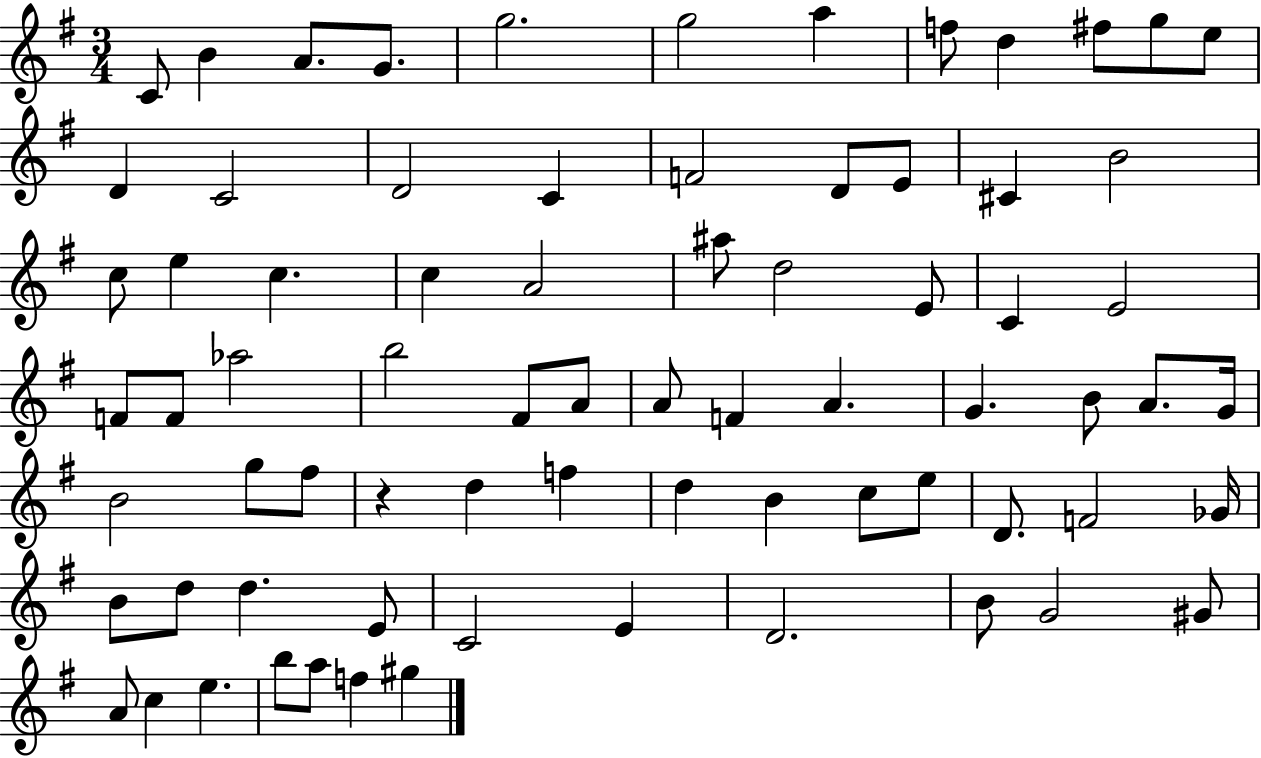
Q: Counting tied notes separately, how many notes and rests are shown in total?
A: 74